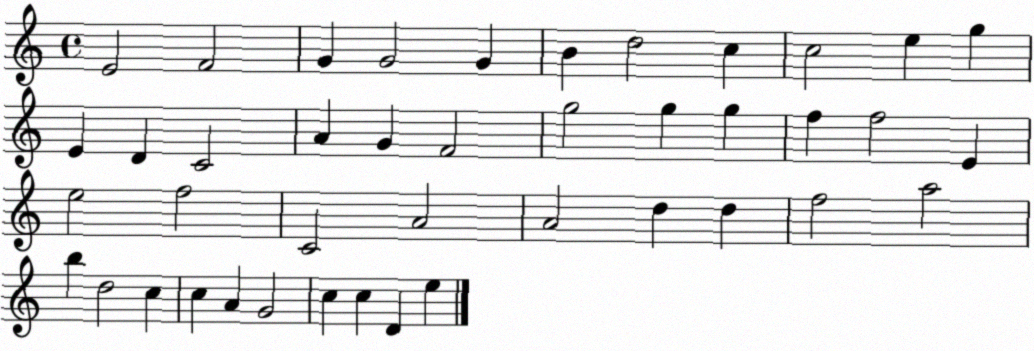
X:1
T:
M:C
L:1/8
K:C
E4 F4 | G2 G4 G2 | B2 d4 c2 | c4 e2 g2 |
E2 D2 C4 | A2 G2 F4 | g4 g2 g2 | f2 f4 E2 |
e4 f4 | C4 A4 | A4 d2 d2 | f4 a4 |
b2 d4 c2 | c2 A2 G4 | c2 c2 D2 e2 |]